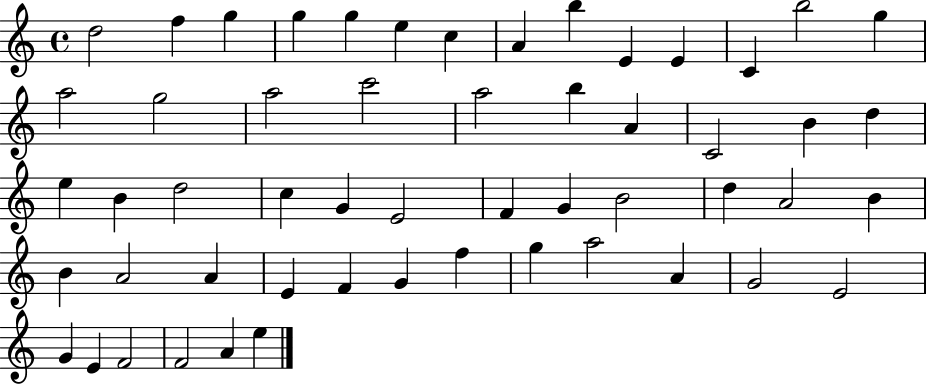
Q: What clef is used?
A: treble